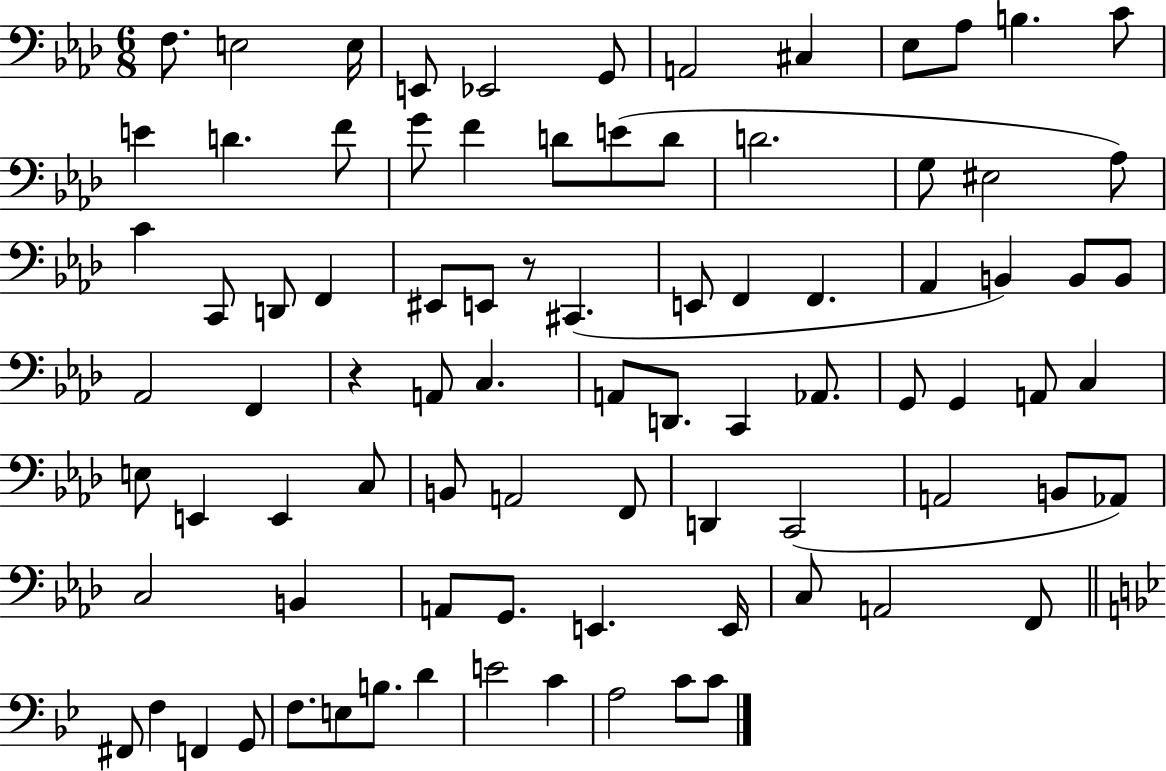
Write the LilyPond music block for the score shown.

{
  \clef bass
  \numericTimeSignature
  \time 6/8
  \key aes \major
  f8. e2 e16 | e,8 ees,2 g,8 | a,2 cis4 | ees8 aes8 b4. c'8 | \break e'4 d'4. f'8 | g'8 f'4 d'8 e'8( d'8 | d'2. | g8 eis2 aes8) | \break c'4 c,8 d,8 f,4 | eis,8 e,8 r8 cis,4.( | e,8 f,4 f,4. | aes,4 b,4) b,8 b,8 | \break aes,2 f,4 | r4 a,8 c4. | a,8 d,8. c,4 aes,8. | g,8 g,4 a,8 c4 | \break e8 e,4 e,4 c8 | b,8 a,2 f,8 | d,4 c,2( | a,2 b,8 aes,8) | \break c2 b,4 | a,8 g,8. e,4. e,16 | c8 a,2 f,8 | \bar "||" \break \key bes \major fis,8 f4 f,4 g,8 | f8. e8 b8. d'4 | e'2 c'4 | a2 c'8 c'8 | \break \bar "|."
}